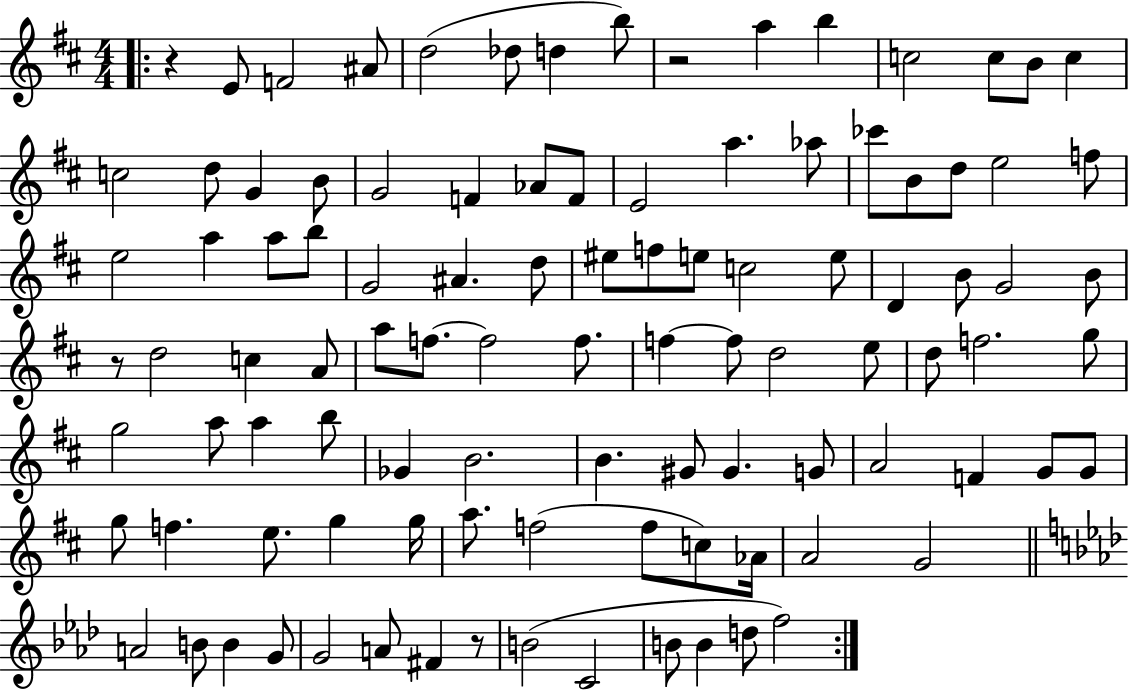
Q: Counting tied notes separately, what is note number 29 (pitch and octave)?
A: F5